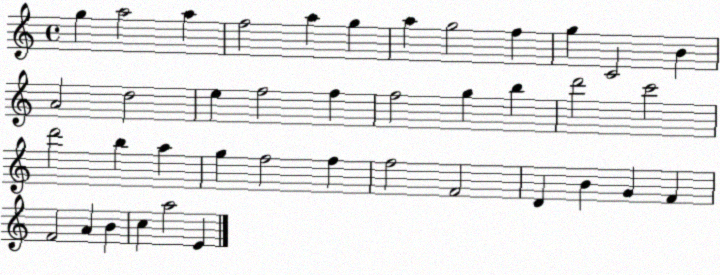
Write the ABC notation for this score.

X:1
T:
M:C
L:1/8
K:C
g2 a4 a2 | f4 a2 g2 | a2 g4 f2 | g2 C4 B2 |
A4 d4 | e2 f4 f2 | f4 g2 b2 | d'4 c'4 |
d'4 b2 a2 | g2 f4 f2 | f4 F4 | D2 B2 G2 F2 |
F4 A2 B2 | c2 a4 E2 |]